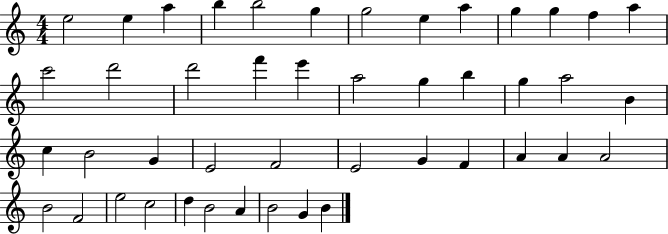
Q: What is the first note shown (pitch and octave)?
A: E5